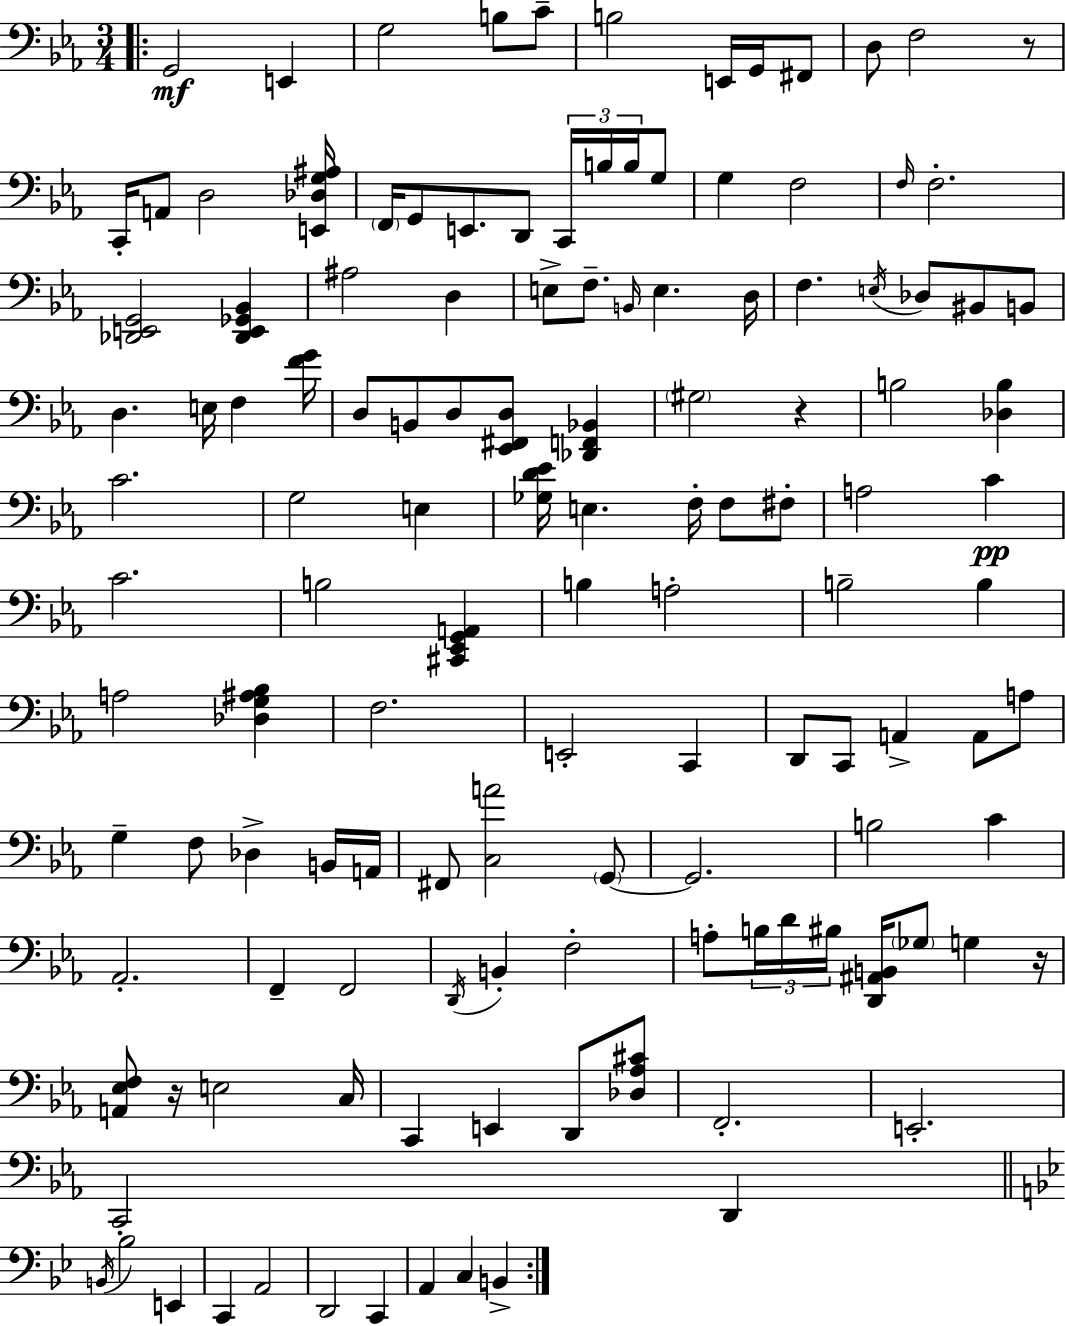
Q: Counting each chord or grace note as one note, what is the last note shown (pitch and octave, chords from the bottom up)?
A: B2